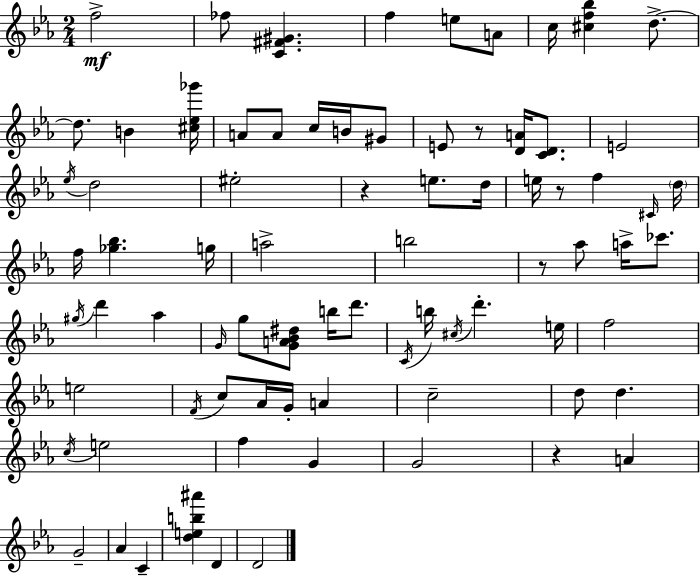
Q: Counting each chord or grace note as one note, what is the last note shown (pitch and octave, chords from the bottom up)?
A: D4